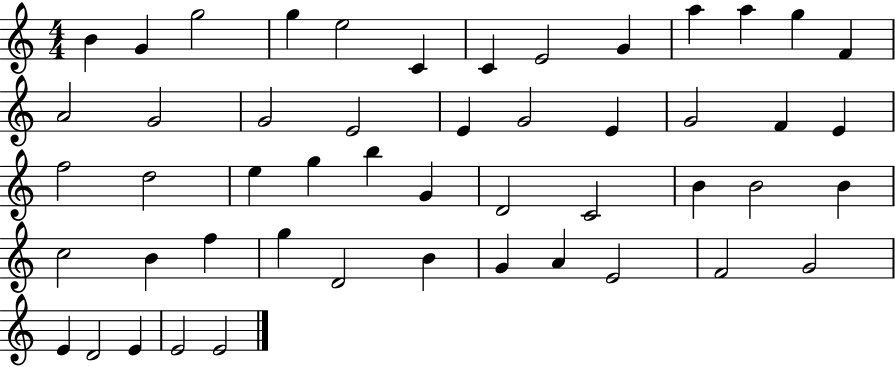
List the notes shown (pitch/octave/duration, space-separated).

B4/q G4/q G5/h G5/q E5/h C4/q C4/q E4/h G4/q A5/q A5/q G5/q F4/q A4/h G4/h G4/h E4/h E4/q G4/h E4/q G4/h F4/q E4/q F5/h D5/h E5/q G5/q B5/q G4/q D4/h C4/h B4/q B4/h B4/q C5/h B4/q F5/q G5/q D4/h B4/q G4/q A4/q E4/h F4/h G4/h E4/q D4/h E4/q E4/h E4/h